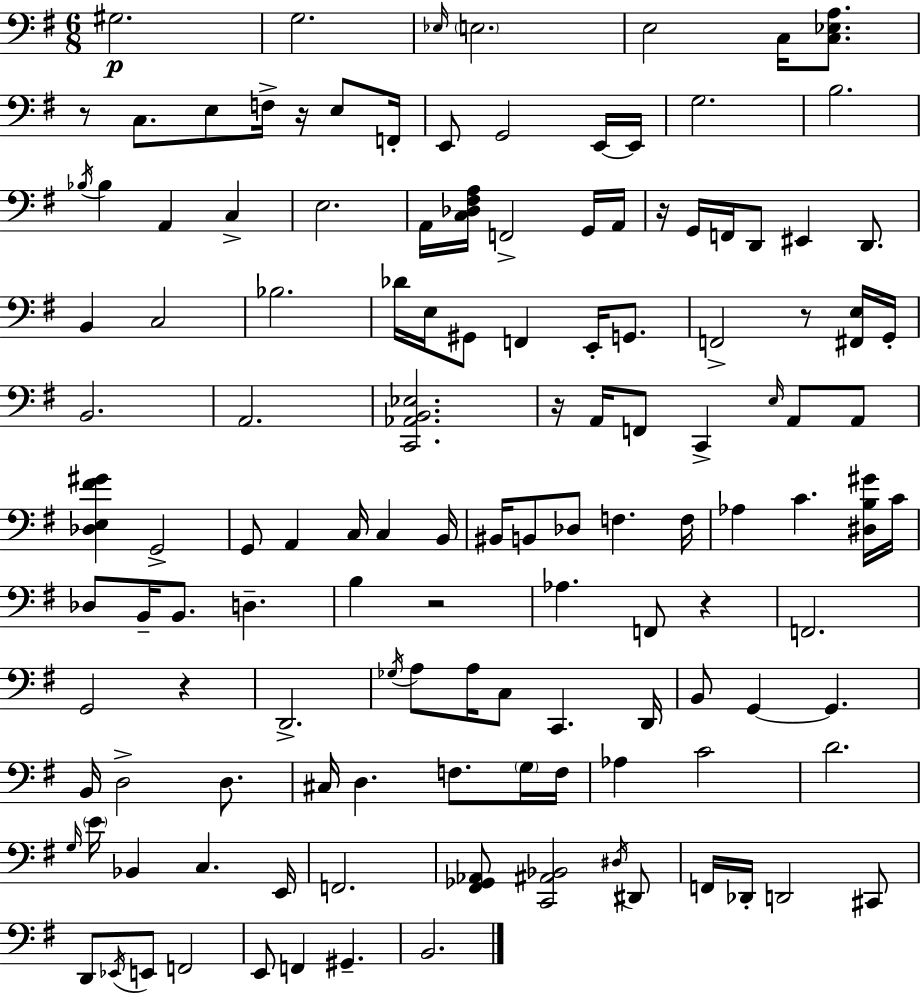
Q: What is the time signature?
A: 6/8